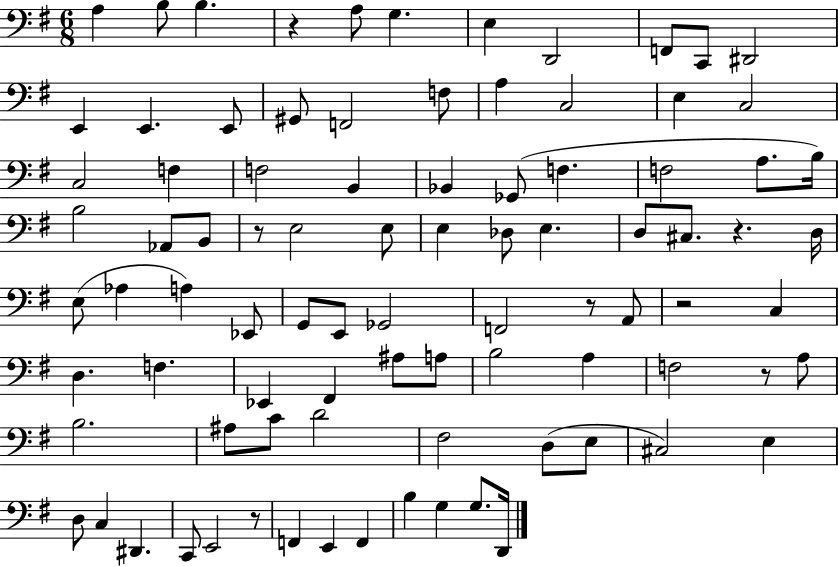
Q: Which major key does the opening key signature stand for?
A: G major